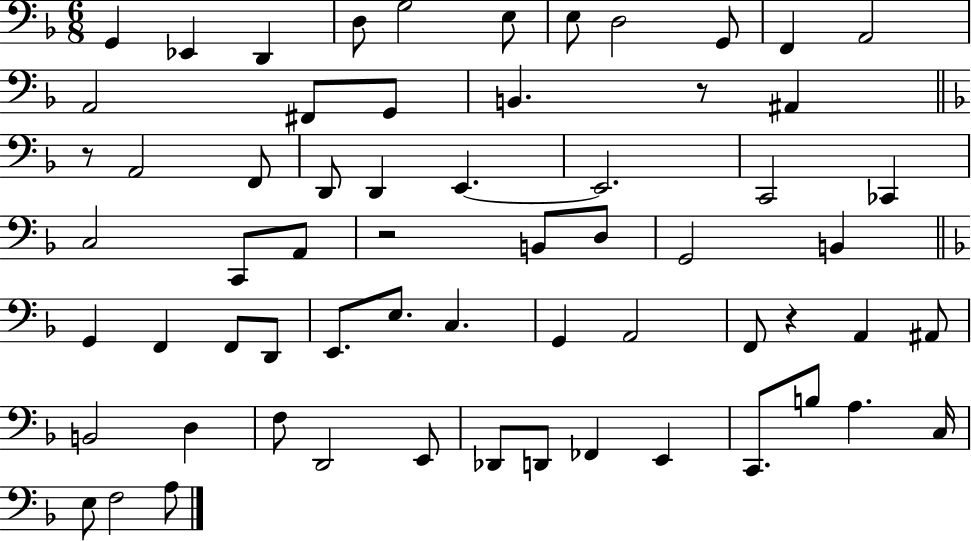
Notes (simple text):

G2/q Eb2/q D2/q D3/e G3/h E3/e E3/e D3/h G2/e F2/q A2/h A2/h F#2/e G2/e B2/q. R/e A#2/q R/e A2/h F2/e D2/e D2/q E2/q. E2/h. C2/h Cb2/q C3/h C2/e A2/e R/h B2/e D3/e G2/h B2/q G2/q F2/q F2/e D2/e E2/e. E3/e. C3/q. G2/q A2/h F2/e R/q A2/q A#2/e B2/h D3/q F3/e D2/h E2/e Db2/e D2/e Fb2/q E2/q C2/e. B3/e A3/q. C3/s E3/e F3/h A3/e